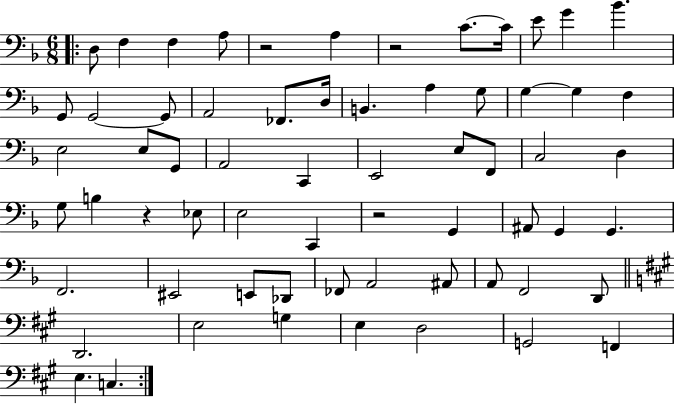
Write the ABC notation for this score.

X:1
T:
M:6/8
L:1/8
K:F clef=bass
|: D, F,2 F,2 A, | z4 A,2 | z4 C3/2- C/2 | E G2 B3 |
G,, G,,4- G,, | A,,4 _F,,3/2 D,/2 | =B,,3 A,2 G, | G,2- G,2 F,2 |
E,4 E, G,, | A,,4 C,,2 | E,,4 E, F,, | C,4 D,2 |
G, =B,2 z2 _E, | E,4 C,,2 | z4 G,,2 | ^A,, G,,2 G,,3 |
F,,6 | ^E,,4 =E,, _D,, | _F,, A,,4 ^A,, | A,, F,,4 D,, ||
K:A clef=bass
D,,6 | E,4 =G,2 | E,2 D,4 | =G,,4 =F,,2 |
E,3 =C,3 :|